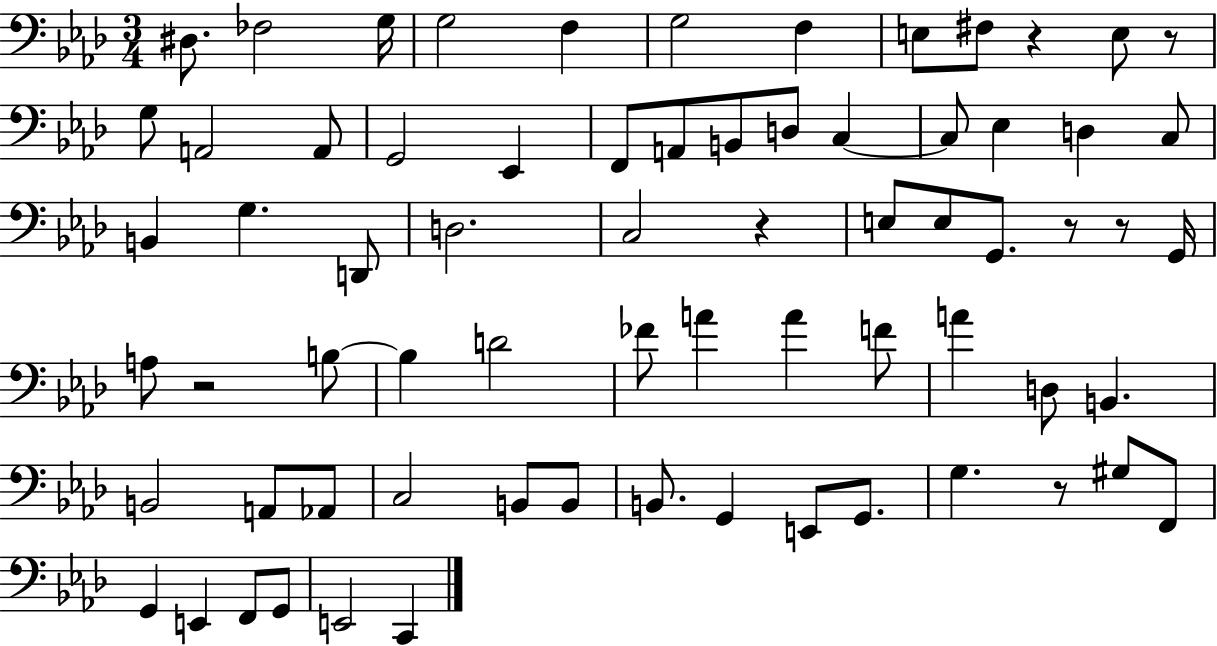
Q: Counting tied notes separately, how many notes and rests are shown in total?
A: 70